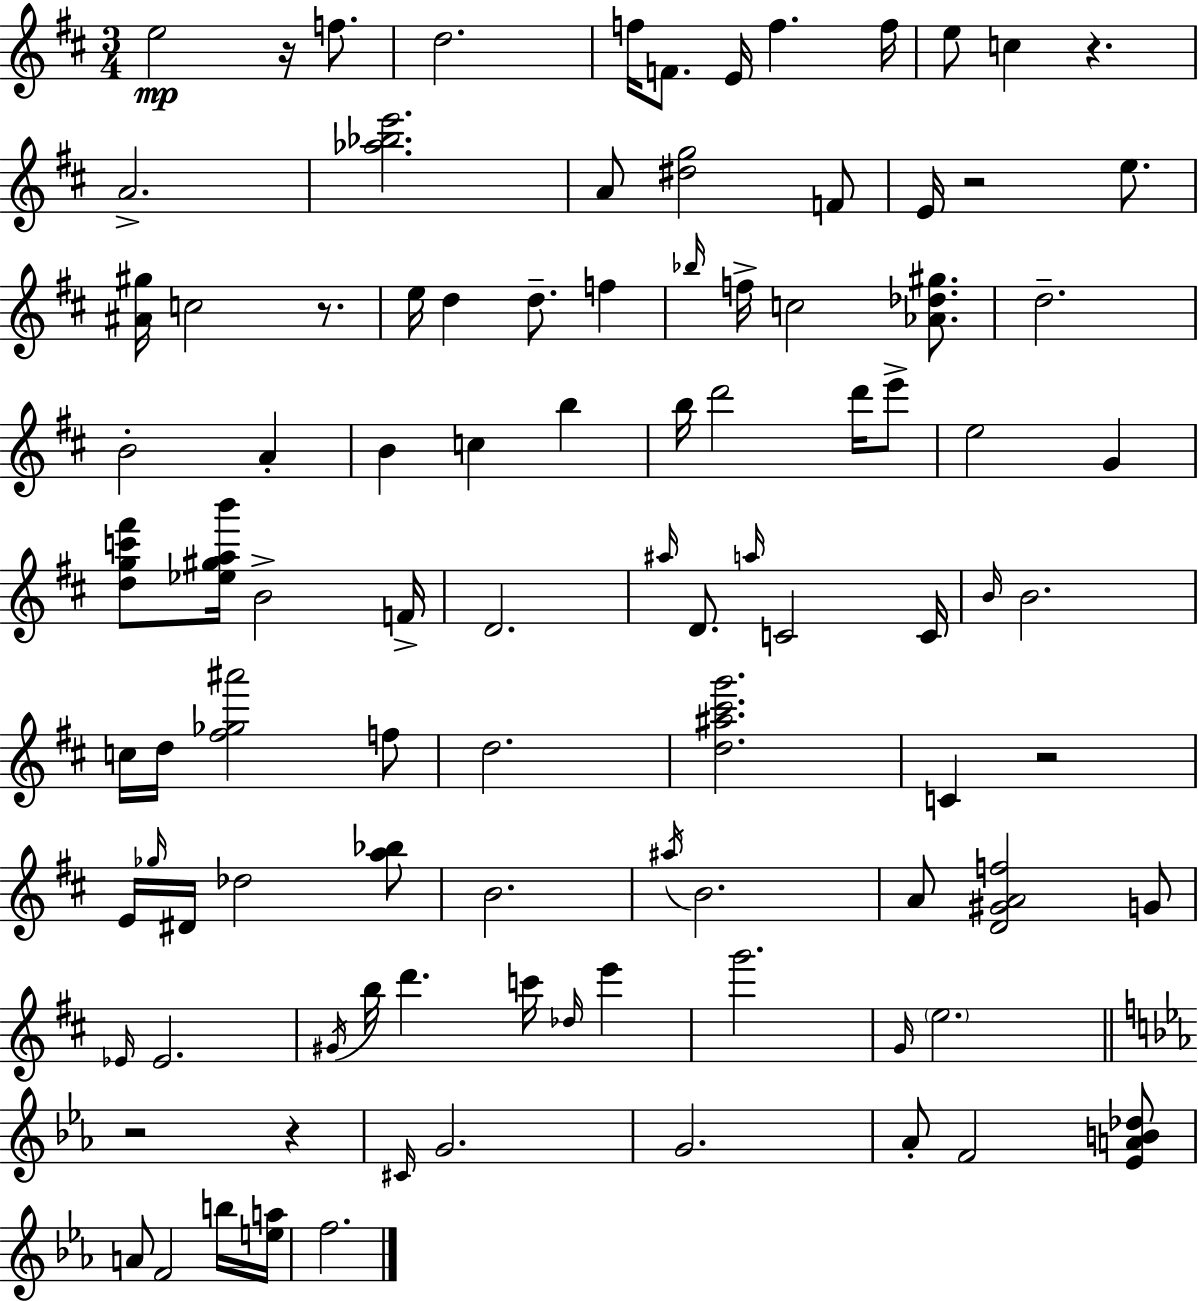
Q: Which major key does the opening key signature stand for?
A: D major